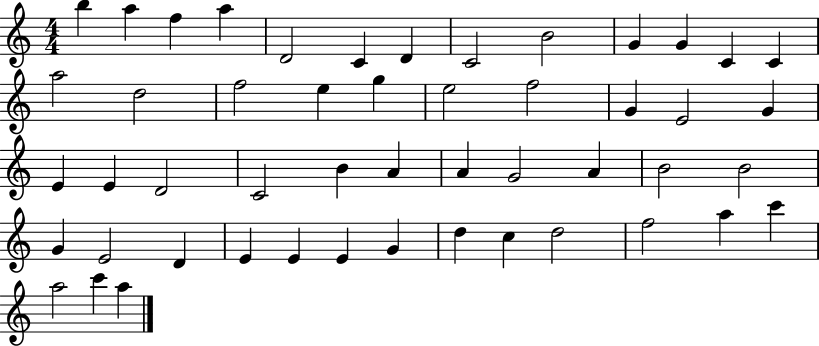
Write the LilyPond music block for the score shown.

{
  \clef treble
  \numericTimeSignature
  \time 4/4
  \key c \major
  b''4 a''4 f''4 a''4 | d'2 c'4 d'4 | c'2 b'2 | g'4 g'4 c'4 c'4 | \break a''2 d''2 | f''2 e''4 g''4 | e''2 f''2 | g'4 e'2 g'4 | \break e'4 e'4 d'2 | c'2 b'4 a'4 | a'4 g'2 a'4 | b'2 b'2 | \break g'4 e'2 d'4 | e'4 e'4 e'4 g'4 | d''4 c''4 d''2 | f''2 a''4 c'''4 | \break a''2 c'''4 a''4 | \bar "|."
}